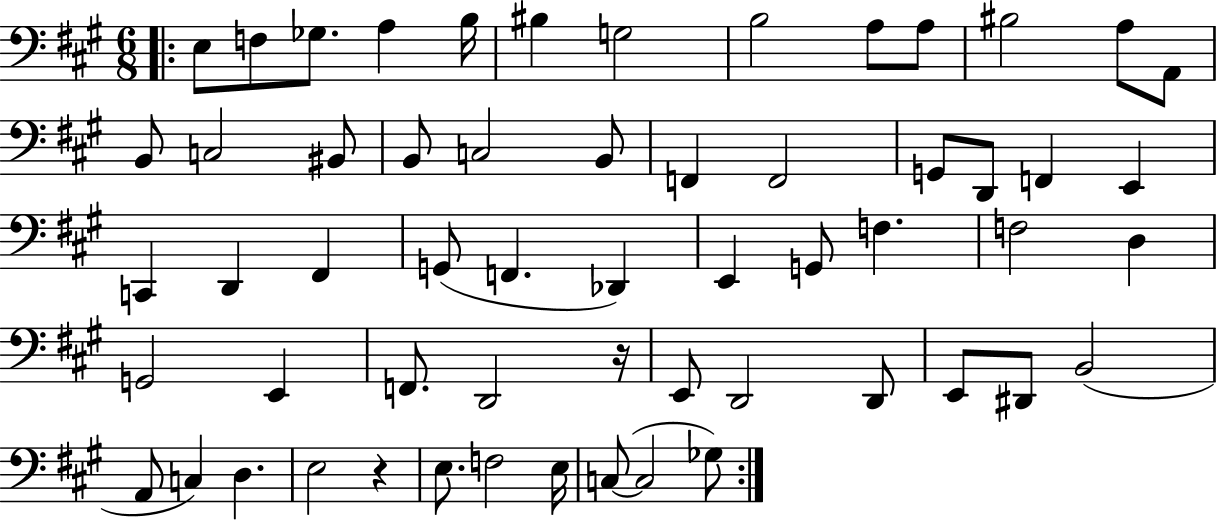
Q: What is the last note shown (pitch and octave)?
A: Gb3